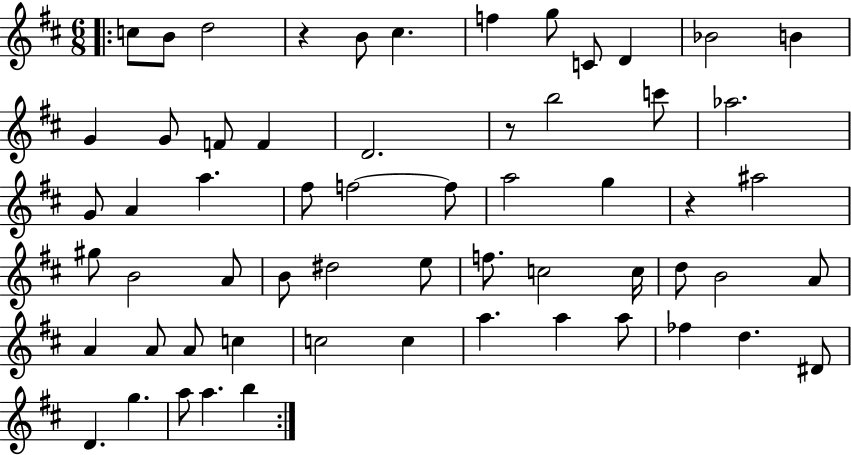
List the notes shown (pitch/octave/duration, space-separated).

C5/e B4/e D5/h R/q B4/e C#5/q. F5/q G5/e C4/e D4/q Bb4/h B4/q G4/q G4/e F4/e F4/q D4/h. R/e B5/h C6/e Ab5/h. G4/e A4/q A5/q. F#5/e F5/h F5/e A5/h G5/q R/q A#5/h G#5/e B4/h A4/e B4/e D#5/h E5/e F5/e. C5/h C5/s D5/e B4/h A4/e A4/q A4/e A4/e C5/q C5/h C5/q A5/q. A5/q A5/e Fb5/q D5/q. D#4/e D4/q. G5/q. A5/e A5/q. B5/q